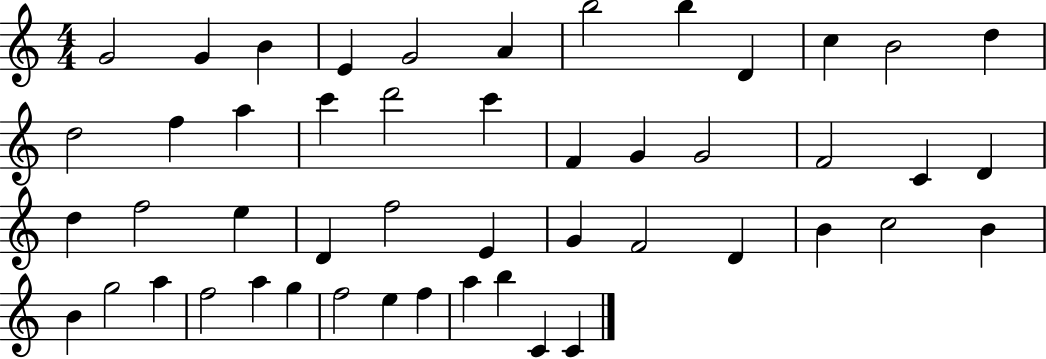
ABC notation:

X:1
T:
M:4/4
L:1/8
K:C
G4 G2 B2 | E2 G4 A2 | b4 b2 D2 | c2 B4 d2 |
d4 f2 a2 | c'2 d'4 c'2 | F2 G2 G4 | F4 C2 D2 |
d2 f4 e2 | D2 f4 E2 | G2 F4 D2 | B2 c4 B2 |
B2 g4 a2 | f4 a2 g2 | f4 e2 f2 | a2 b2 C2 C2 |]